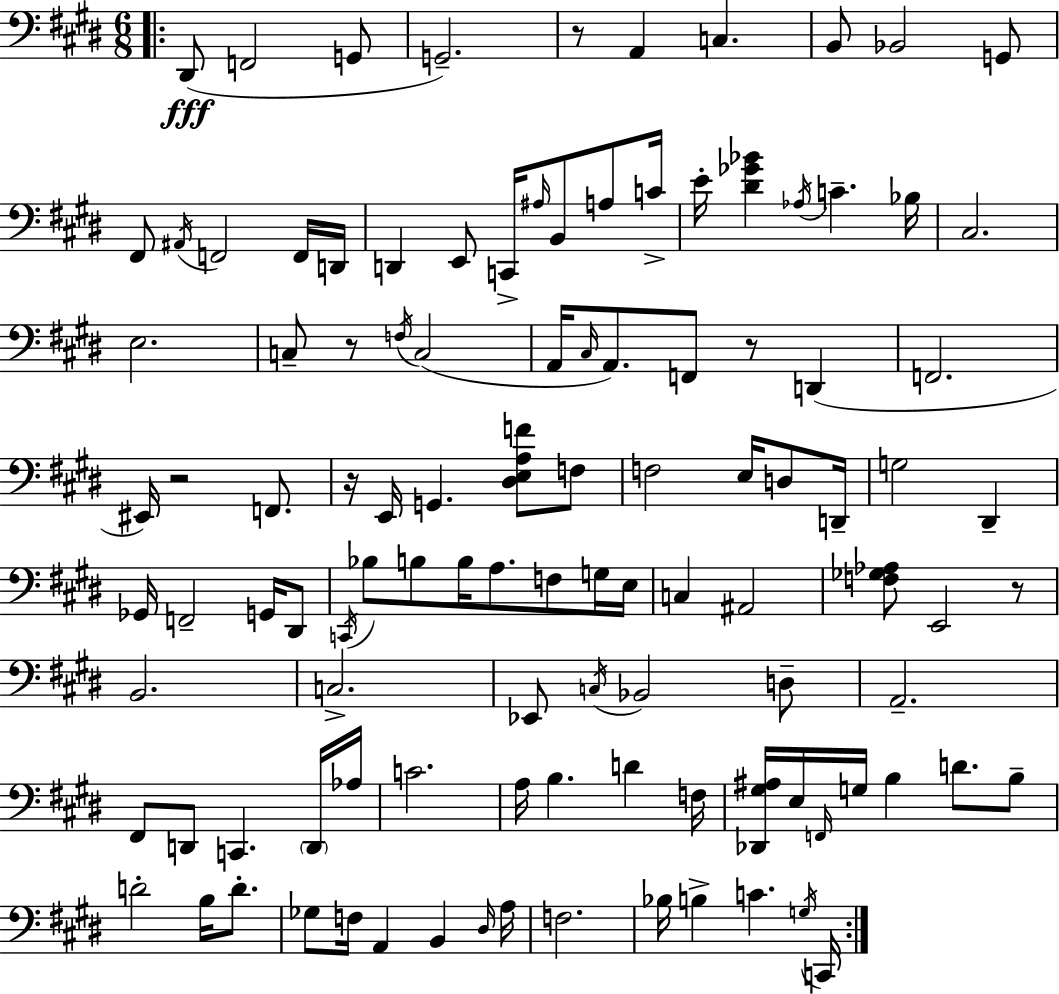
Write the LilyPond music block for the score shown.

{
  \clef bass
  \numericTimeSignature
  \time 6/8
  \key e \major
  \repeat volta 2 { \bar ".|:" dis,8(\fff f,2 g,8 | g,2.--) | r8 a,4 c4. | b,8 bes,2 g,8 | \break fis,8 \acciaccatura { ais,16 } f,2 f,16 d,16 | d,4 e,8 c,16-> \grace { ais16 } b,8 a8 c'16-> | e'16-. <dis' ges' bes'>4 \acciaccatura { aes16 } c'4.-- bes16 | cis2. | \break e2. | c8-- r8 \acciaccatura { f16 } c2( | a,16 \grace { cis16 }) a,8. f,8 r8 d,4( | f,2. | \break eis,16) r2 f,8. | r16 e,16 g,4. <dis e a f'>8 f8 | f2 e16 d8 d,16-- | g2 dis,4-- | \break ges,16 f,2-- g,16 dis,8 | \acciaccatura { c,16 } bes8 b8 b16 a8. f8 g16 e16 | c4 ais,2 | <f ges aes>8 e,2 r8 | \break b,2. | c2.-> | ees,8 \acciaccatura { c16 } bes,2 d8-- | a,2.-- | \break fis,8 d,8 c,4. \parenthesize d,16 aes16 | c'2. | a16 b4. d'4 f16 | <des, gis ais>16 e16 \grace { f,16 } g16 b4 d'8. b8-- | \break d'2-. b16 d'8.-. | ges8 f16 a,4 b,4 \grace { dis16 } a16 | f2. | bes16 b4-> c'4. \acciaccatura { g16 } c,16 | \break }
}